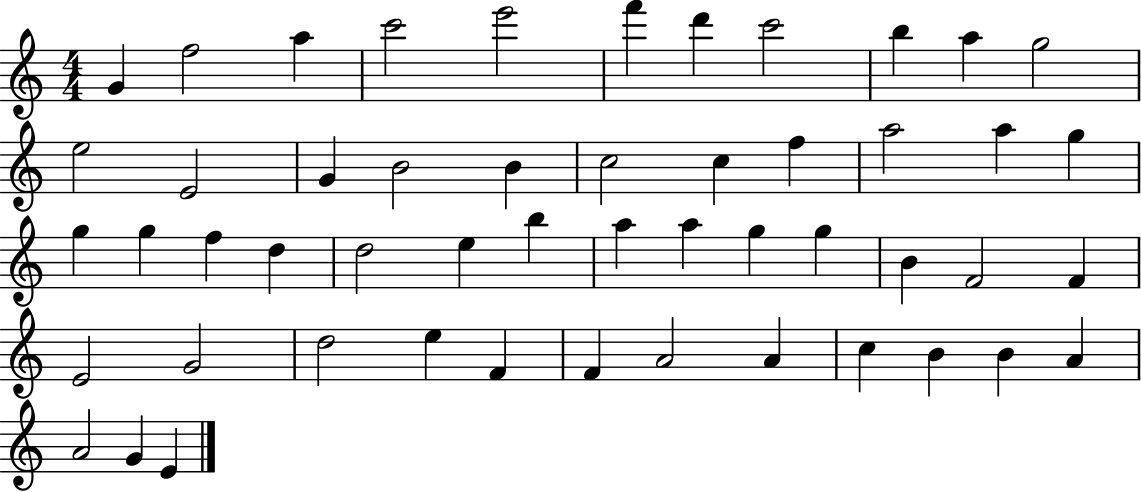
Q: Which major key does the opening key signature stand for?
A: C major